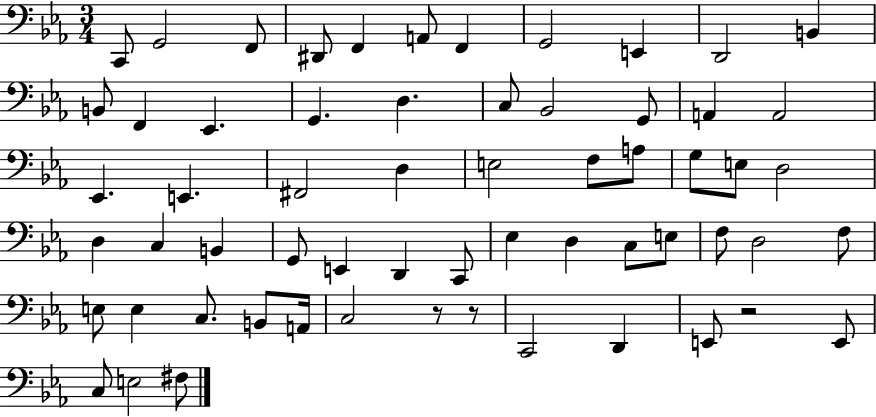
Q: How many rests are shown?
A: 3